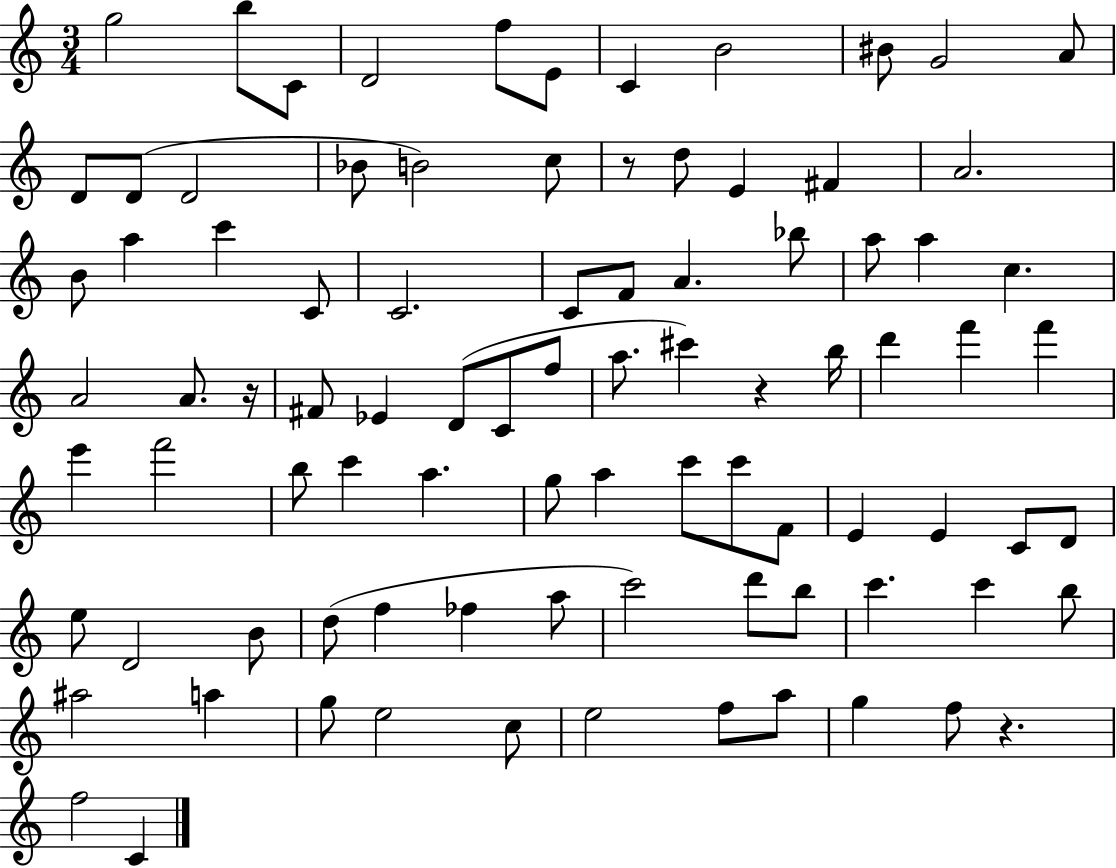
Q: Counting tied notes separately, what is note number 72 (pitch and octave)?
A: C6